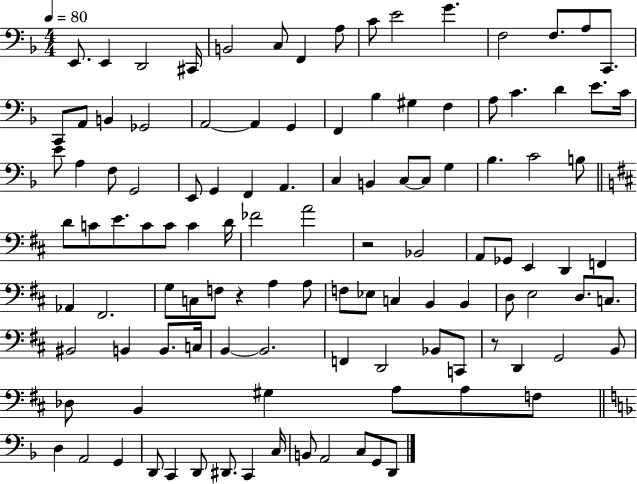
E2/e. E2/q D2/h C#2/s B2/h C3/e F2/q A3/e C4/e E4/h G4/q. F3/h F3/e. A3/e C2/e. C2/e A2/e B2/q Gb2/h A2/h A2/q G2/q F2/q Bb3/q G#3/q F3/q A3/e C4/q. D4/q E4/e. C4/s E4/e A3/q F3/e G2/h E2/e G2/q F2/q A2/q. C3/q B2/q C3/e C3/e G3/q Bb3/q. C4/h B3/e D4/e C4/e E4/e. C4/e C4/e C4/q D4/s Fb4/h A4/h R/h Bb2/h A2/e Gb2/e E2/q D2/q F2/q Ab2/q F#2/h. G3/e C3/e F3/e R/q A3/q A3/e F3/e Eb3/e C3/q B2/q B2/q D3/e E3/h D3/e. C3/e. B#2/h B2/q B2/e. C3/s B2/q B2/h. F2/q D2/h Bb2/e C2/e R/e D2/q G2/h B2/e Db3/e B2/q G#3/q A3/e A3/e F3/e D3/q A2/h G2/q D2/e C2/q D2/e D#2/e. C2/q C3/s B2/e A2/h C3/e G2/e D2/e